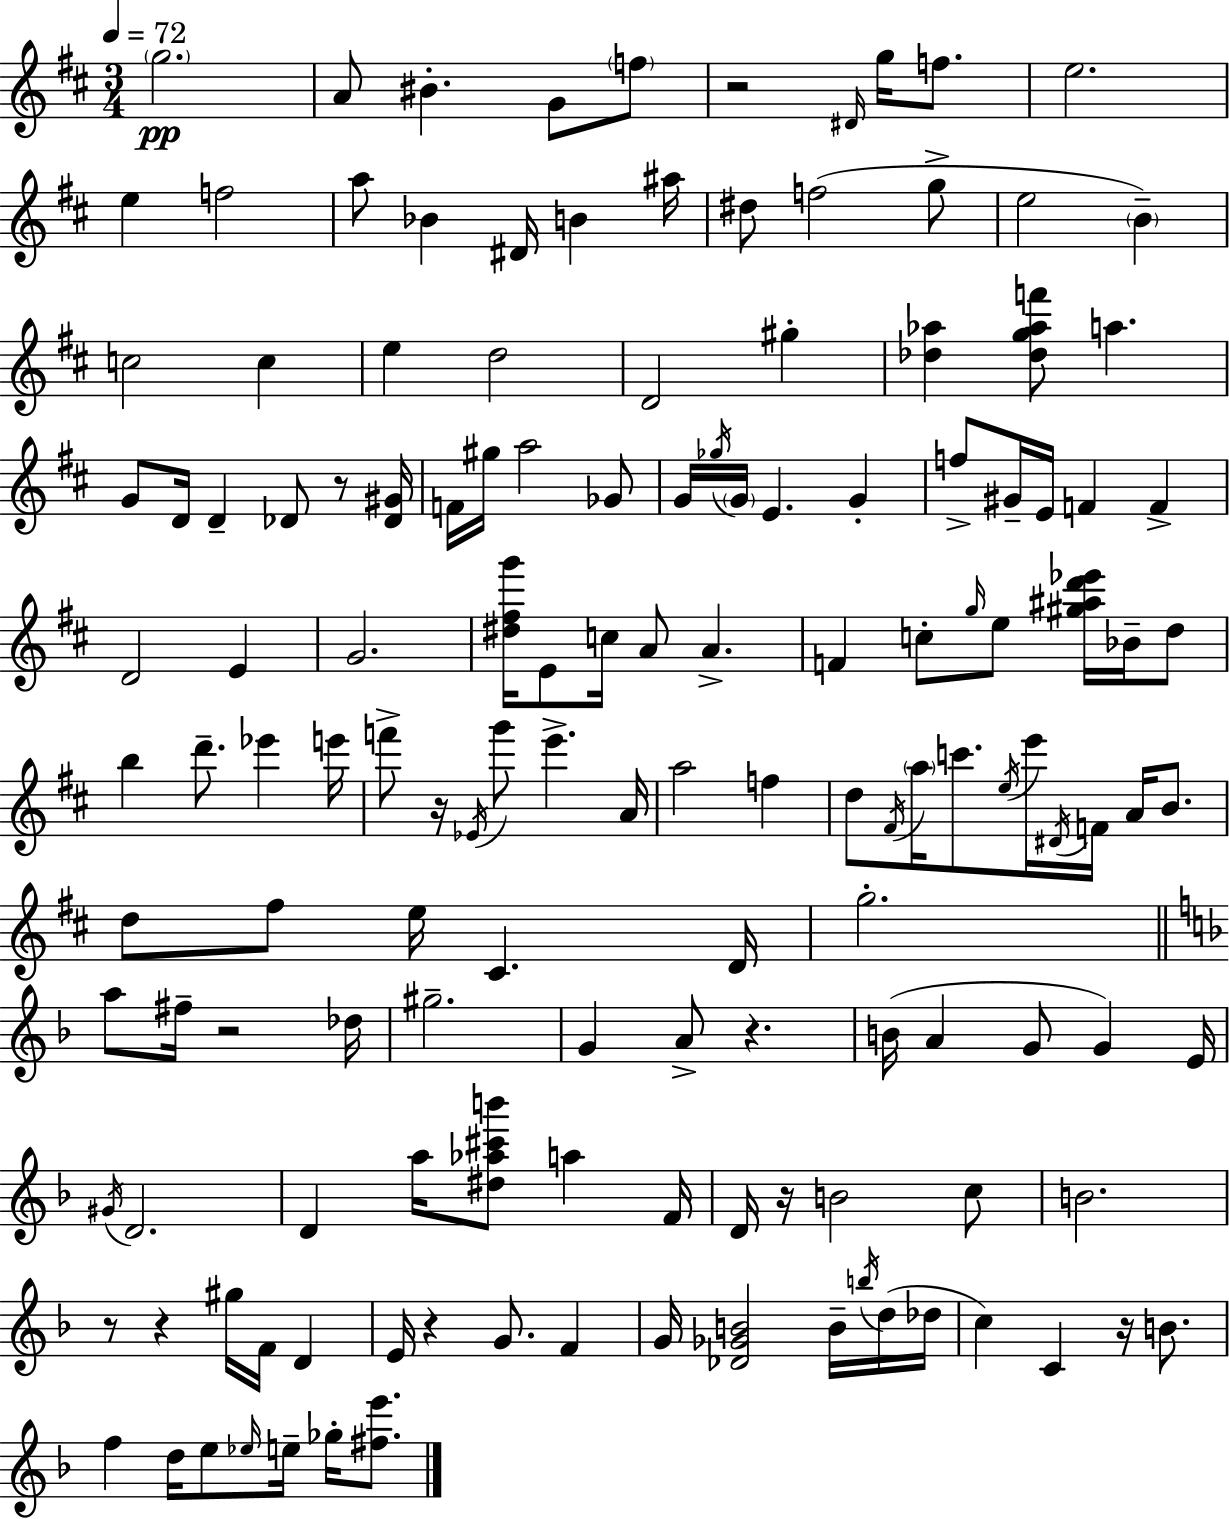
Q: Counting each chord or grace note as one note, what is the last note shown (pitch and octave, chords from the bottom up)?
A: [F#5,E6]